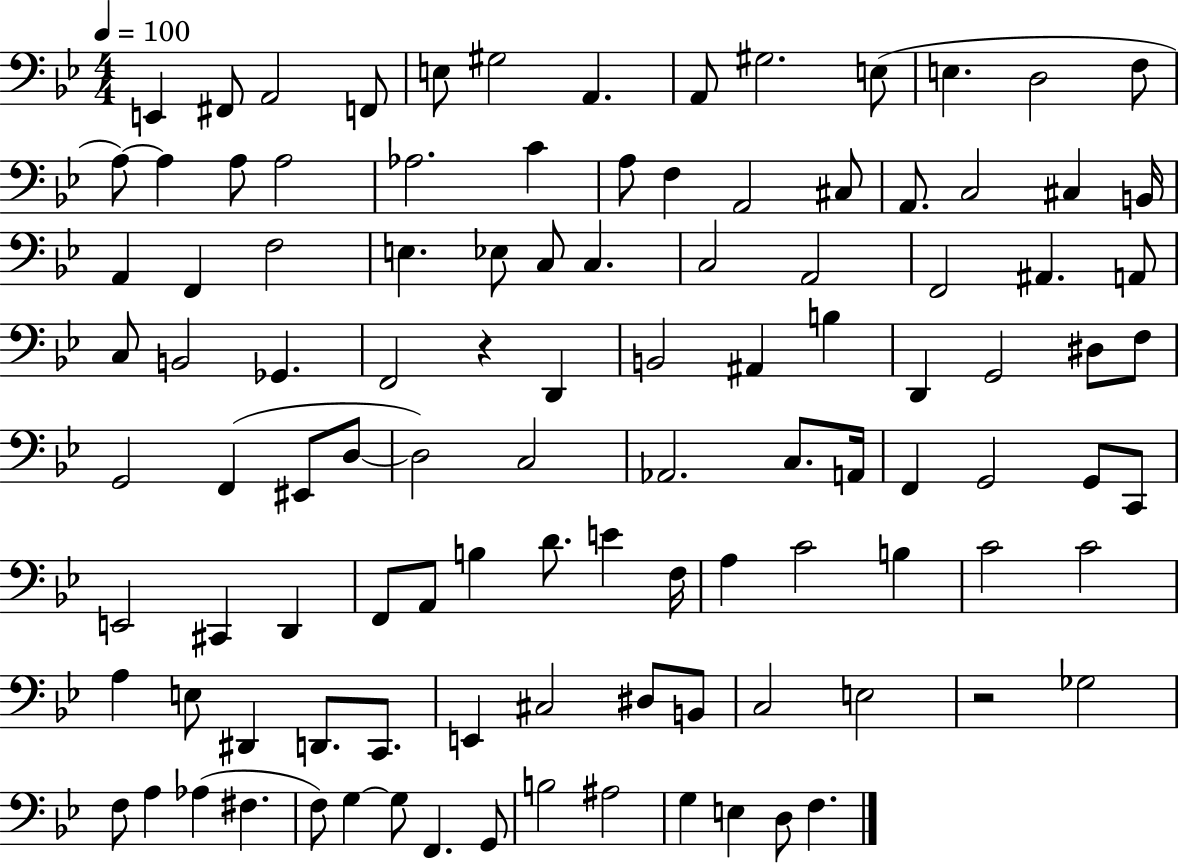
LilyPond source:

{
  \clef bass
  \numericTimeSignature
  \time 4/4
  \key bes \major
  \tempo 4 = 100
  e,4 fis,8 a,2 f,8 | e8 gis2 a,4. | a,8 gis2. e8( | e4. d2 f8 | \break a8~) a4 a8 a2 | aes2. c'4 | a8 f4 a,2 cis8 | a,8. c2 cis4 b,16 | \break a,4 f,4 f2 | e4. ees8 c8 c4. | c2 a,2 | f,2 ais,4. a,8 | \break c8 b,2 ges,4. | f,2 r4 d,4 | b,2 ais,4 b4 | d,4 g,2 dis8 f8 | \break g,2 f,4( eis,8 d8~ | d2) c2 | aes,2. c8. a,16 | f,4 g,2 g,8 c,8 | \break e,2 cis,4 d,4 | f,8 a,8 b4 d'8. e'4 f16 | a4 c'2 b4 | c'2 c'2 | \break a4 e8 dis,4 d,8. c,8. | e,4 cis2 dis8 b,8 | c2 e2 | r2 ges2 | \break f8 a4 aes4( fis4. | f8) g4~ g8 f,4. g,8 | b2 ais2 | g4 e4 d8 f4. | \break \bar "|."
}